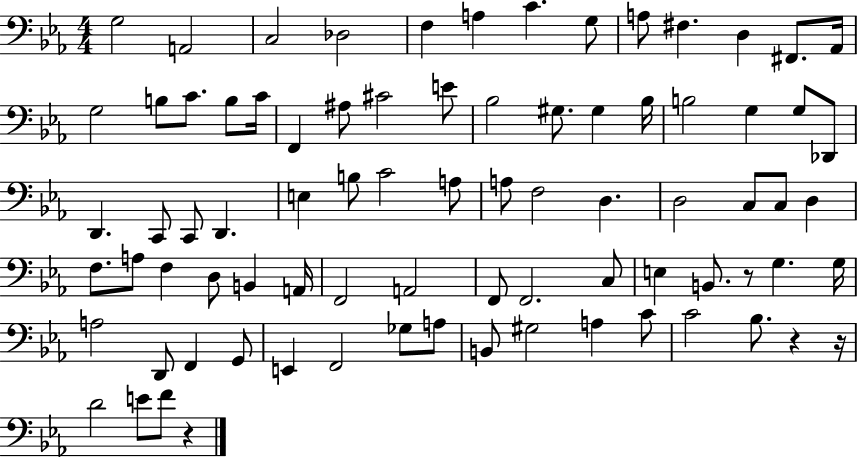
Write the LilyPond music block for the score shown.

{
  \clef bass
  \numericTimeSignature
  \time 4/4
  \key ees \major
  g2 a,2 | c2 des2 | f4 a4 c'4. g8 | a8 fis4. d4 fis,8. aes,16 | \break g2 b8 c'8. b8 c'16 | f,4 ais8 cis'2 e'8 | bes2 gis8. gis4 bes16 | b2 g4 g8 des,8 | \break d,4. c,8 c,8 d,4. | e4 b8 c'2 a8 | a8 f2 d4. | d2 c8 c8 d4 | \break f8. a8 f4 d8 b,4 a,16 | f,2 a,2 | f,8 f,2. c8 | e4 b,8. r8 g4. g16 | \break a2 d,8 f,4 g,8 | e,4 f,2 ges8 a8 | b,8 gis2 a4 c'8 | c'2 bes8. r4 r16 | \break d'2 e'8 f'8 r4 | \bar "|."
}